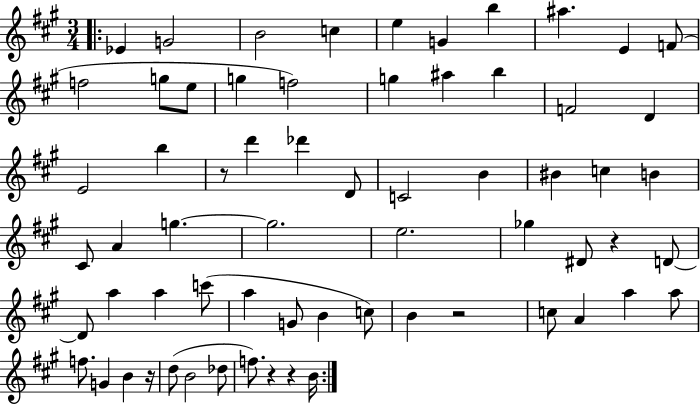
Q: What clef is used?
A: treble